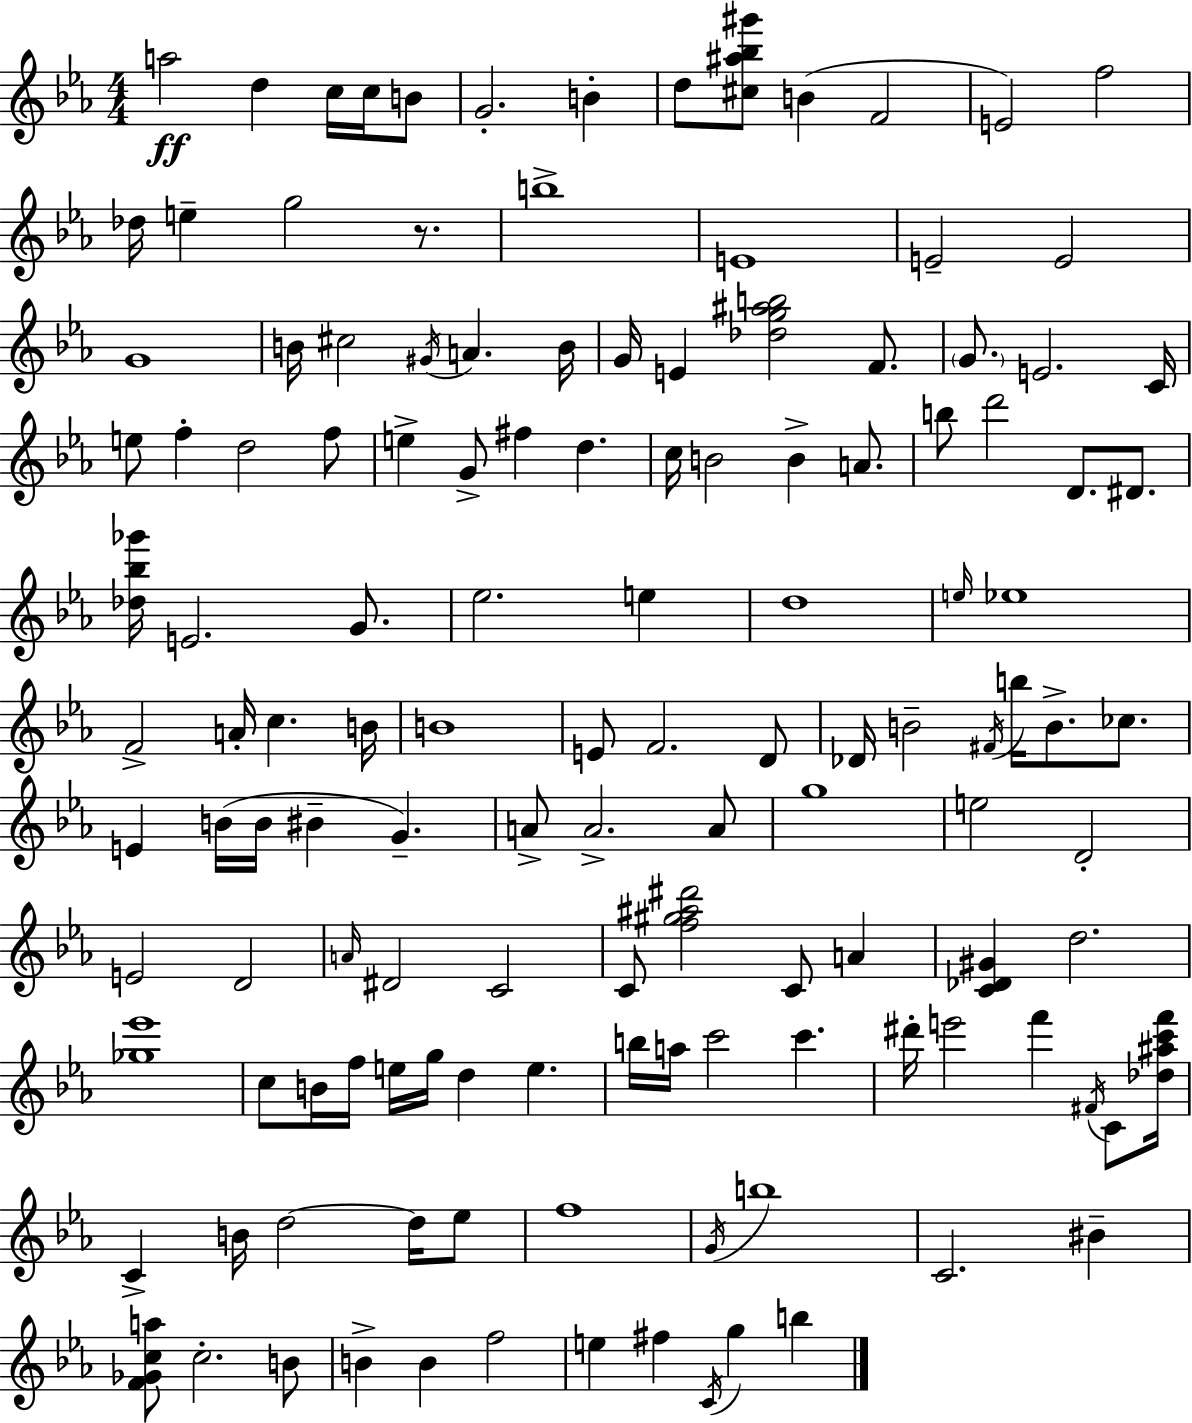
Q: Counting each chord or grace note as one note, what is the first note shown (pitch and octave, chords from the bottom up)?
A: A5